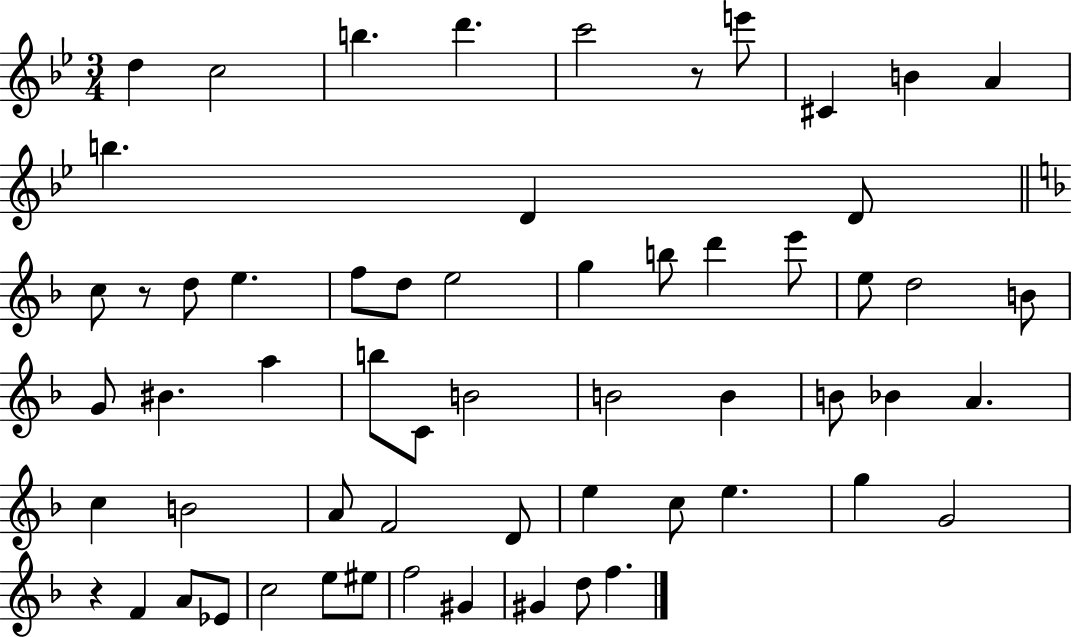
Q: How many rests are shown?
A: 3